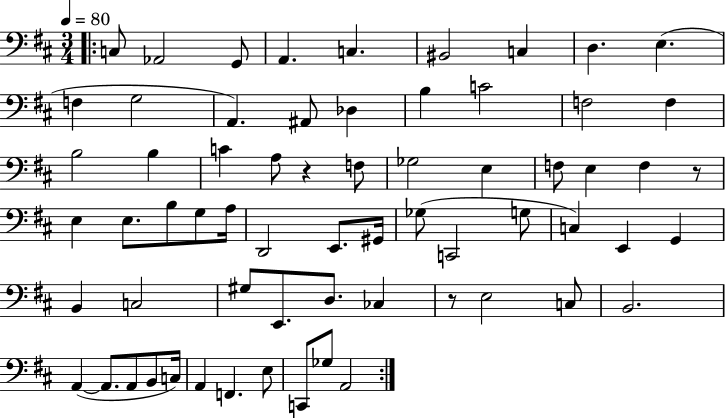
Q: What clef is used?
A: bass